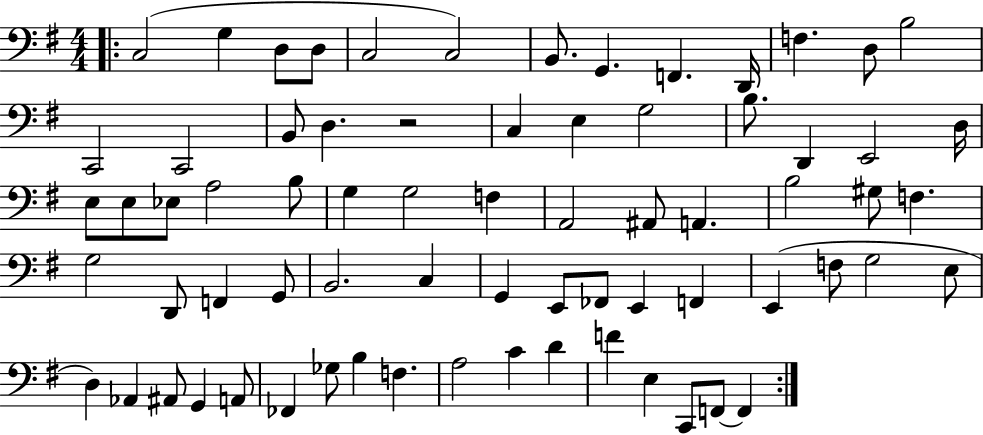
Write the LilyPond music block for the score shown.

{
  \clef bass
  \numericTimeSignature
  \time 4/4
  \key g \major
  \repeat volta 2 { \bar ".|:" c2( g4 d8 d8 | c2 c2) | b,8. g,4. f,4. d,16 | f4. d8 b2 | \break c,2 c,2 | b,8 d4. r2 | c4 e4 g2 | b8. d,4 e,2 d16 | \break e8 e8 ees8 a2 b8 | g4 g2 f4 | a,2 ais,8 a,4. | b2 gis8 f4. | \break g2 d,8 f,4 g,8 | b,2. c4 | g,4 e,8 fes,8 e,4 f,4 | e,4( f8 g2 e8 | \break d4) aes,4 ais,8 g,4 a,8 | fes,4 ges8 b4 f4. | a2 c'4 d'4 | f'4 e4 c,8 f,8~ f,4 | \break }
}